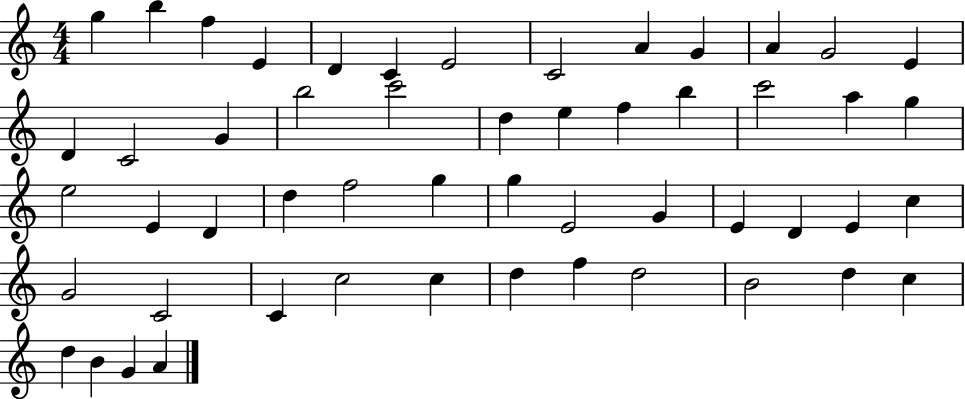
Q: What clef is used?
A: treble